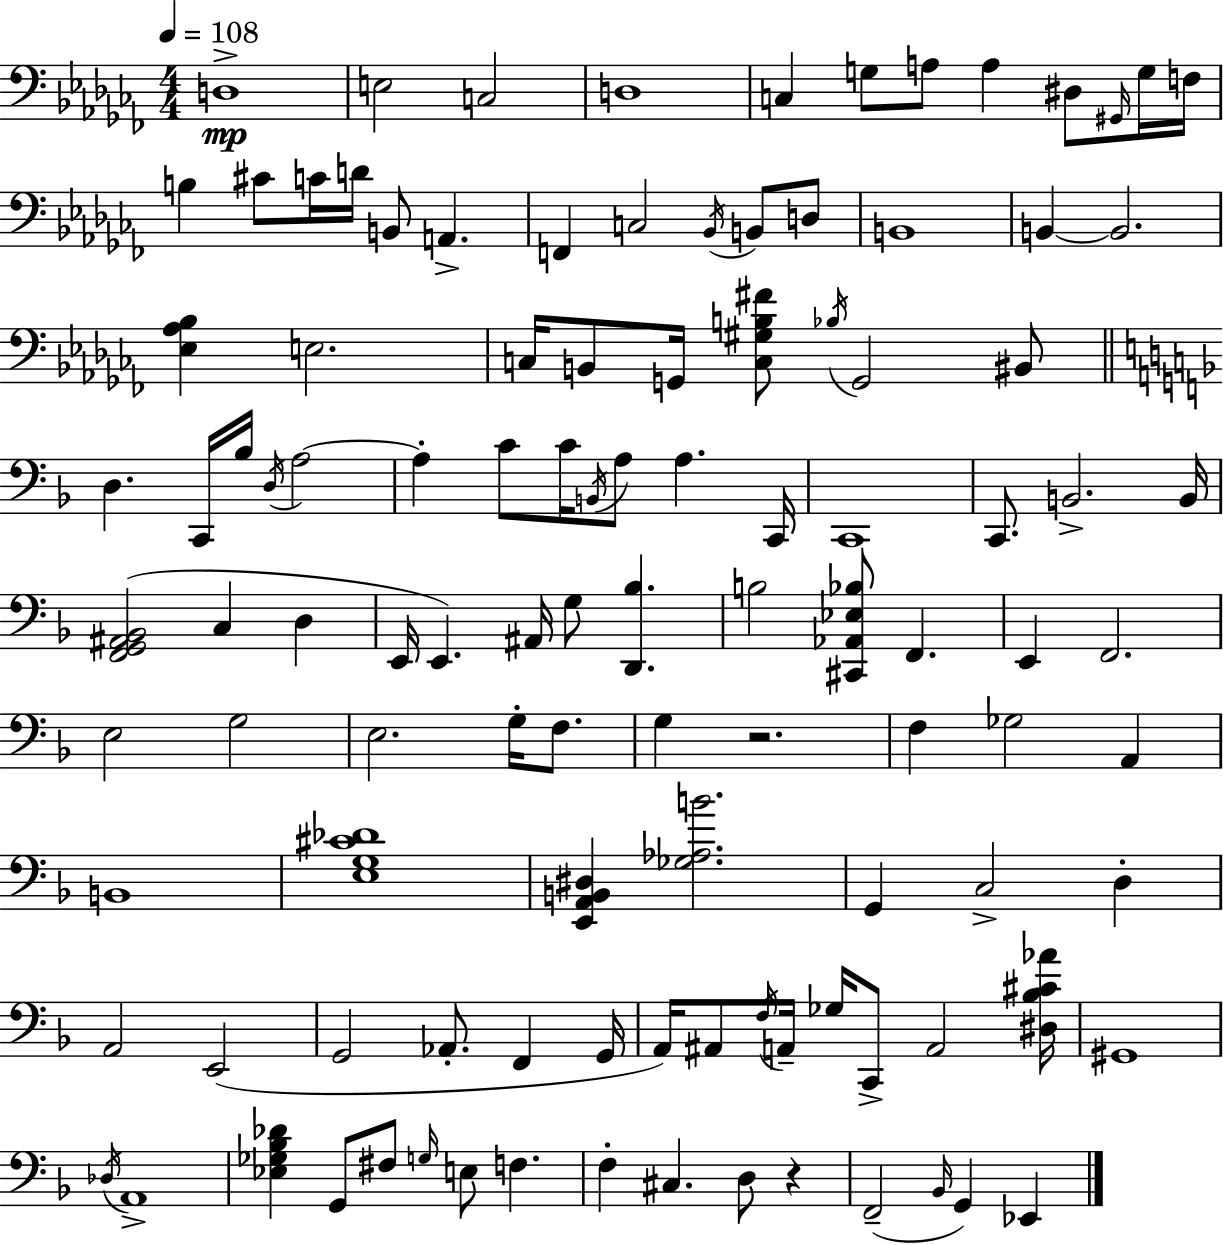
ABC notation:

X:1
T:
M:4/4
L:1/8
Q:1/4=108
K:Abm clef=bass
!mp!!accent!=D,8 | =E,4 =C,4 | =D,8 | =C,2 =G, =A, =A,2 ^D, {^G,,/2} =G,/2 =F,/2 |
=B,2 ^C =C/2 =D/2 =B,, !accent!=A,,3 | =F,,2 =C,4 {/B,,/2} =B,, =D, | =B,,8 | =B,,2- =B,,6 |
[E,A,B,]2 =E,6 | =C,/2 =B,, =G,,/2 [=C,^G,=B,^F] {/_B,/2} =G,,4 ^B,, ||
K:F clef=bass
D,3 C,,/2 B,/2 {/D,/2} A,4- | .A,2 C C/2 {/=B,,/2} A, A,3 C,,/2 | C,,8 | C,,3/2 !accent!=B,,6 =B,,/2 |
([F,,G,,^A,,B,,]4 C,2 D,2 | E,,/2 E,,3) ^A,,/2 G, [D,,B,]3 | =B,4 [^C,,_A,,_E,_B,] F,,3 | E,,2 F,,6 |
E,4 G,4 | E,6 .G,/2 F,3/2 | G,2 z6 | F,2 _G,4 A,,2 |
=B,,8 | [E,G,^C_D]8 | [E,,A,,=B,,^D,]2 [_G,_A,=B]6 | G,,2 !accent!C,4 .D,2 |
A,,4 (E,,4 | G,,4 ._A,,3/2 F,,2 G,,/2 | A,,/2) ^A,, {/F,/2} !tenuto!=A,,/2 _G,/2 !accent!C,, =A,,4 [^D,B,^C_A]/2 | ^G,,8 |
{/_D,/2} !accent!A,,8 | [_E,_G,B,_D]2 =G,, ^F, {=G,/2} =E, =F,3 | .F,2 ^C,3 D, z2 | (!tenuto!F,,4 {B,,/2} G,,2) _E,,2 |]